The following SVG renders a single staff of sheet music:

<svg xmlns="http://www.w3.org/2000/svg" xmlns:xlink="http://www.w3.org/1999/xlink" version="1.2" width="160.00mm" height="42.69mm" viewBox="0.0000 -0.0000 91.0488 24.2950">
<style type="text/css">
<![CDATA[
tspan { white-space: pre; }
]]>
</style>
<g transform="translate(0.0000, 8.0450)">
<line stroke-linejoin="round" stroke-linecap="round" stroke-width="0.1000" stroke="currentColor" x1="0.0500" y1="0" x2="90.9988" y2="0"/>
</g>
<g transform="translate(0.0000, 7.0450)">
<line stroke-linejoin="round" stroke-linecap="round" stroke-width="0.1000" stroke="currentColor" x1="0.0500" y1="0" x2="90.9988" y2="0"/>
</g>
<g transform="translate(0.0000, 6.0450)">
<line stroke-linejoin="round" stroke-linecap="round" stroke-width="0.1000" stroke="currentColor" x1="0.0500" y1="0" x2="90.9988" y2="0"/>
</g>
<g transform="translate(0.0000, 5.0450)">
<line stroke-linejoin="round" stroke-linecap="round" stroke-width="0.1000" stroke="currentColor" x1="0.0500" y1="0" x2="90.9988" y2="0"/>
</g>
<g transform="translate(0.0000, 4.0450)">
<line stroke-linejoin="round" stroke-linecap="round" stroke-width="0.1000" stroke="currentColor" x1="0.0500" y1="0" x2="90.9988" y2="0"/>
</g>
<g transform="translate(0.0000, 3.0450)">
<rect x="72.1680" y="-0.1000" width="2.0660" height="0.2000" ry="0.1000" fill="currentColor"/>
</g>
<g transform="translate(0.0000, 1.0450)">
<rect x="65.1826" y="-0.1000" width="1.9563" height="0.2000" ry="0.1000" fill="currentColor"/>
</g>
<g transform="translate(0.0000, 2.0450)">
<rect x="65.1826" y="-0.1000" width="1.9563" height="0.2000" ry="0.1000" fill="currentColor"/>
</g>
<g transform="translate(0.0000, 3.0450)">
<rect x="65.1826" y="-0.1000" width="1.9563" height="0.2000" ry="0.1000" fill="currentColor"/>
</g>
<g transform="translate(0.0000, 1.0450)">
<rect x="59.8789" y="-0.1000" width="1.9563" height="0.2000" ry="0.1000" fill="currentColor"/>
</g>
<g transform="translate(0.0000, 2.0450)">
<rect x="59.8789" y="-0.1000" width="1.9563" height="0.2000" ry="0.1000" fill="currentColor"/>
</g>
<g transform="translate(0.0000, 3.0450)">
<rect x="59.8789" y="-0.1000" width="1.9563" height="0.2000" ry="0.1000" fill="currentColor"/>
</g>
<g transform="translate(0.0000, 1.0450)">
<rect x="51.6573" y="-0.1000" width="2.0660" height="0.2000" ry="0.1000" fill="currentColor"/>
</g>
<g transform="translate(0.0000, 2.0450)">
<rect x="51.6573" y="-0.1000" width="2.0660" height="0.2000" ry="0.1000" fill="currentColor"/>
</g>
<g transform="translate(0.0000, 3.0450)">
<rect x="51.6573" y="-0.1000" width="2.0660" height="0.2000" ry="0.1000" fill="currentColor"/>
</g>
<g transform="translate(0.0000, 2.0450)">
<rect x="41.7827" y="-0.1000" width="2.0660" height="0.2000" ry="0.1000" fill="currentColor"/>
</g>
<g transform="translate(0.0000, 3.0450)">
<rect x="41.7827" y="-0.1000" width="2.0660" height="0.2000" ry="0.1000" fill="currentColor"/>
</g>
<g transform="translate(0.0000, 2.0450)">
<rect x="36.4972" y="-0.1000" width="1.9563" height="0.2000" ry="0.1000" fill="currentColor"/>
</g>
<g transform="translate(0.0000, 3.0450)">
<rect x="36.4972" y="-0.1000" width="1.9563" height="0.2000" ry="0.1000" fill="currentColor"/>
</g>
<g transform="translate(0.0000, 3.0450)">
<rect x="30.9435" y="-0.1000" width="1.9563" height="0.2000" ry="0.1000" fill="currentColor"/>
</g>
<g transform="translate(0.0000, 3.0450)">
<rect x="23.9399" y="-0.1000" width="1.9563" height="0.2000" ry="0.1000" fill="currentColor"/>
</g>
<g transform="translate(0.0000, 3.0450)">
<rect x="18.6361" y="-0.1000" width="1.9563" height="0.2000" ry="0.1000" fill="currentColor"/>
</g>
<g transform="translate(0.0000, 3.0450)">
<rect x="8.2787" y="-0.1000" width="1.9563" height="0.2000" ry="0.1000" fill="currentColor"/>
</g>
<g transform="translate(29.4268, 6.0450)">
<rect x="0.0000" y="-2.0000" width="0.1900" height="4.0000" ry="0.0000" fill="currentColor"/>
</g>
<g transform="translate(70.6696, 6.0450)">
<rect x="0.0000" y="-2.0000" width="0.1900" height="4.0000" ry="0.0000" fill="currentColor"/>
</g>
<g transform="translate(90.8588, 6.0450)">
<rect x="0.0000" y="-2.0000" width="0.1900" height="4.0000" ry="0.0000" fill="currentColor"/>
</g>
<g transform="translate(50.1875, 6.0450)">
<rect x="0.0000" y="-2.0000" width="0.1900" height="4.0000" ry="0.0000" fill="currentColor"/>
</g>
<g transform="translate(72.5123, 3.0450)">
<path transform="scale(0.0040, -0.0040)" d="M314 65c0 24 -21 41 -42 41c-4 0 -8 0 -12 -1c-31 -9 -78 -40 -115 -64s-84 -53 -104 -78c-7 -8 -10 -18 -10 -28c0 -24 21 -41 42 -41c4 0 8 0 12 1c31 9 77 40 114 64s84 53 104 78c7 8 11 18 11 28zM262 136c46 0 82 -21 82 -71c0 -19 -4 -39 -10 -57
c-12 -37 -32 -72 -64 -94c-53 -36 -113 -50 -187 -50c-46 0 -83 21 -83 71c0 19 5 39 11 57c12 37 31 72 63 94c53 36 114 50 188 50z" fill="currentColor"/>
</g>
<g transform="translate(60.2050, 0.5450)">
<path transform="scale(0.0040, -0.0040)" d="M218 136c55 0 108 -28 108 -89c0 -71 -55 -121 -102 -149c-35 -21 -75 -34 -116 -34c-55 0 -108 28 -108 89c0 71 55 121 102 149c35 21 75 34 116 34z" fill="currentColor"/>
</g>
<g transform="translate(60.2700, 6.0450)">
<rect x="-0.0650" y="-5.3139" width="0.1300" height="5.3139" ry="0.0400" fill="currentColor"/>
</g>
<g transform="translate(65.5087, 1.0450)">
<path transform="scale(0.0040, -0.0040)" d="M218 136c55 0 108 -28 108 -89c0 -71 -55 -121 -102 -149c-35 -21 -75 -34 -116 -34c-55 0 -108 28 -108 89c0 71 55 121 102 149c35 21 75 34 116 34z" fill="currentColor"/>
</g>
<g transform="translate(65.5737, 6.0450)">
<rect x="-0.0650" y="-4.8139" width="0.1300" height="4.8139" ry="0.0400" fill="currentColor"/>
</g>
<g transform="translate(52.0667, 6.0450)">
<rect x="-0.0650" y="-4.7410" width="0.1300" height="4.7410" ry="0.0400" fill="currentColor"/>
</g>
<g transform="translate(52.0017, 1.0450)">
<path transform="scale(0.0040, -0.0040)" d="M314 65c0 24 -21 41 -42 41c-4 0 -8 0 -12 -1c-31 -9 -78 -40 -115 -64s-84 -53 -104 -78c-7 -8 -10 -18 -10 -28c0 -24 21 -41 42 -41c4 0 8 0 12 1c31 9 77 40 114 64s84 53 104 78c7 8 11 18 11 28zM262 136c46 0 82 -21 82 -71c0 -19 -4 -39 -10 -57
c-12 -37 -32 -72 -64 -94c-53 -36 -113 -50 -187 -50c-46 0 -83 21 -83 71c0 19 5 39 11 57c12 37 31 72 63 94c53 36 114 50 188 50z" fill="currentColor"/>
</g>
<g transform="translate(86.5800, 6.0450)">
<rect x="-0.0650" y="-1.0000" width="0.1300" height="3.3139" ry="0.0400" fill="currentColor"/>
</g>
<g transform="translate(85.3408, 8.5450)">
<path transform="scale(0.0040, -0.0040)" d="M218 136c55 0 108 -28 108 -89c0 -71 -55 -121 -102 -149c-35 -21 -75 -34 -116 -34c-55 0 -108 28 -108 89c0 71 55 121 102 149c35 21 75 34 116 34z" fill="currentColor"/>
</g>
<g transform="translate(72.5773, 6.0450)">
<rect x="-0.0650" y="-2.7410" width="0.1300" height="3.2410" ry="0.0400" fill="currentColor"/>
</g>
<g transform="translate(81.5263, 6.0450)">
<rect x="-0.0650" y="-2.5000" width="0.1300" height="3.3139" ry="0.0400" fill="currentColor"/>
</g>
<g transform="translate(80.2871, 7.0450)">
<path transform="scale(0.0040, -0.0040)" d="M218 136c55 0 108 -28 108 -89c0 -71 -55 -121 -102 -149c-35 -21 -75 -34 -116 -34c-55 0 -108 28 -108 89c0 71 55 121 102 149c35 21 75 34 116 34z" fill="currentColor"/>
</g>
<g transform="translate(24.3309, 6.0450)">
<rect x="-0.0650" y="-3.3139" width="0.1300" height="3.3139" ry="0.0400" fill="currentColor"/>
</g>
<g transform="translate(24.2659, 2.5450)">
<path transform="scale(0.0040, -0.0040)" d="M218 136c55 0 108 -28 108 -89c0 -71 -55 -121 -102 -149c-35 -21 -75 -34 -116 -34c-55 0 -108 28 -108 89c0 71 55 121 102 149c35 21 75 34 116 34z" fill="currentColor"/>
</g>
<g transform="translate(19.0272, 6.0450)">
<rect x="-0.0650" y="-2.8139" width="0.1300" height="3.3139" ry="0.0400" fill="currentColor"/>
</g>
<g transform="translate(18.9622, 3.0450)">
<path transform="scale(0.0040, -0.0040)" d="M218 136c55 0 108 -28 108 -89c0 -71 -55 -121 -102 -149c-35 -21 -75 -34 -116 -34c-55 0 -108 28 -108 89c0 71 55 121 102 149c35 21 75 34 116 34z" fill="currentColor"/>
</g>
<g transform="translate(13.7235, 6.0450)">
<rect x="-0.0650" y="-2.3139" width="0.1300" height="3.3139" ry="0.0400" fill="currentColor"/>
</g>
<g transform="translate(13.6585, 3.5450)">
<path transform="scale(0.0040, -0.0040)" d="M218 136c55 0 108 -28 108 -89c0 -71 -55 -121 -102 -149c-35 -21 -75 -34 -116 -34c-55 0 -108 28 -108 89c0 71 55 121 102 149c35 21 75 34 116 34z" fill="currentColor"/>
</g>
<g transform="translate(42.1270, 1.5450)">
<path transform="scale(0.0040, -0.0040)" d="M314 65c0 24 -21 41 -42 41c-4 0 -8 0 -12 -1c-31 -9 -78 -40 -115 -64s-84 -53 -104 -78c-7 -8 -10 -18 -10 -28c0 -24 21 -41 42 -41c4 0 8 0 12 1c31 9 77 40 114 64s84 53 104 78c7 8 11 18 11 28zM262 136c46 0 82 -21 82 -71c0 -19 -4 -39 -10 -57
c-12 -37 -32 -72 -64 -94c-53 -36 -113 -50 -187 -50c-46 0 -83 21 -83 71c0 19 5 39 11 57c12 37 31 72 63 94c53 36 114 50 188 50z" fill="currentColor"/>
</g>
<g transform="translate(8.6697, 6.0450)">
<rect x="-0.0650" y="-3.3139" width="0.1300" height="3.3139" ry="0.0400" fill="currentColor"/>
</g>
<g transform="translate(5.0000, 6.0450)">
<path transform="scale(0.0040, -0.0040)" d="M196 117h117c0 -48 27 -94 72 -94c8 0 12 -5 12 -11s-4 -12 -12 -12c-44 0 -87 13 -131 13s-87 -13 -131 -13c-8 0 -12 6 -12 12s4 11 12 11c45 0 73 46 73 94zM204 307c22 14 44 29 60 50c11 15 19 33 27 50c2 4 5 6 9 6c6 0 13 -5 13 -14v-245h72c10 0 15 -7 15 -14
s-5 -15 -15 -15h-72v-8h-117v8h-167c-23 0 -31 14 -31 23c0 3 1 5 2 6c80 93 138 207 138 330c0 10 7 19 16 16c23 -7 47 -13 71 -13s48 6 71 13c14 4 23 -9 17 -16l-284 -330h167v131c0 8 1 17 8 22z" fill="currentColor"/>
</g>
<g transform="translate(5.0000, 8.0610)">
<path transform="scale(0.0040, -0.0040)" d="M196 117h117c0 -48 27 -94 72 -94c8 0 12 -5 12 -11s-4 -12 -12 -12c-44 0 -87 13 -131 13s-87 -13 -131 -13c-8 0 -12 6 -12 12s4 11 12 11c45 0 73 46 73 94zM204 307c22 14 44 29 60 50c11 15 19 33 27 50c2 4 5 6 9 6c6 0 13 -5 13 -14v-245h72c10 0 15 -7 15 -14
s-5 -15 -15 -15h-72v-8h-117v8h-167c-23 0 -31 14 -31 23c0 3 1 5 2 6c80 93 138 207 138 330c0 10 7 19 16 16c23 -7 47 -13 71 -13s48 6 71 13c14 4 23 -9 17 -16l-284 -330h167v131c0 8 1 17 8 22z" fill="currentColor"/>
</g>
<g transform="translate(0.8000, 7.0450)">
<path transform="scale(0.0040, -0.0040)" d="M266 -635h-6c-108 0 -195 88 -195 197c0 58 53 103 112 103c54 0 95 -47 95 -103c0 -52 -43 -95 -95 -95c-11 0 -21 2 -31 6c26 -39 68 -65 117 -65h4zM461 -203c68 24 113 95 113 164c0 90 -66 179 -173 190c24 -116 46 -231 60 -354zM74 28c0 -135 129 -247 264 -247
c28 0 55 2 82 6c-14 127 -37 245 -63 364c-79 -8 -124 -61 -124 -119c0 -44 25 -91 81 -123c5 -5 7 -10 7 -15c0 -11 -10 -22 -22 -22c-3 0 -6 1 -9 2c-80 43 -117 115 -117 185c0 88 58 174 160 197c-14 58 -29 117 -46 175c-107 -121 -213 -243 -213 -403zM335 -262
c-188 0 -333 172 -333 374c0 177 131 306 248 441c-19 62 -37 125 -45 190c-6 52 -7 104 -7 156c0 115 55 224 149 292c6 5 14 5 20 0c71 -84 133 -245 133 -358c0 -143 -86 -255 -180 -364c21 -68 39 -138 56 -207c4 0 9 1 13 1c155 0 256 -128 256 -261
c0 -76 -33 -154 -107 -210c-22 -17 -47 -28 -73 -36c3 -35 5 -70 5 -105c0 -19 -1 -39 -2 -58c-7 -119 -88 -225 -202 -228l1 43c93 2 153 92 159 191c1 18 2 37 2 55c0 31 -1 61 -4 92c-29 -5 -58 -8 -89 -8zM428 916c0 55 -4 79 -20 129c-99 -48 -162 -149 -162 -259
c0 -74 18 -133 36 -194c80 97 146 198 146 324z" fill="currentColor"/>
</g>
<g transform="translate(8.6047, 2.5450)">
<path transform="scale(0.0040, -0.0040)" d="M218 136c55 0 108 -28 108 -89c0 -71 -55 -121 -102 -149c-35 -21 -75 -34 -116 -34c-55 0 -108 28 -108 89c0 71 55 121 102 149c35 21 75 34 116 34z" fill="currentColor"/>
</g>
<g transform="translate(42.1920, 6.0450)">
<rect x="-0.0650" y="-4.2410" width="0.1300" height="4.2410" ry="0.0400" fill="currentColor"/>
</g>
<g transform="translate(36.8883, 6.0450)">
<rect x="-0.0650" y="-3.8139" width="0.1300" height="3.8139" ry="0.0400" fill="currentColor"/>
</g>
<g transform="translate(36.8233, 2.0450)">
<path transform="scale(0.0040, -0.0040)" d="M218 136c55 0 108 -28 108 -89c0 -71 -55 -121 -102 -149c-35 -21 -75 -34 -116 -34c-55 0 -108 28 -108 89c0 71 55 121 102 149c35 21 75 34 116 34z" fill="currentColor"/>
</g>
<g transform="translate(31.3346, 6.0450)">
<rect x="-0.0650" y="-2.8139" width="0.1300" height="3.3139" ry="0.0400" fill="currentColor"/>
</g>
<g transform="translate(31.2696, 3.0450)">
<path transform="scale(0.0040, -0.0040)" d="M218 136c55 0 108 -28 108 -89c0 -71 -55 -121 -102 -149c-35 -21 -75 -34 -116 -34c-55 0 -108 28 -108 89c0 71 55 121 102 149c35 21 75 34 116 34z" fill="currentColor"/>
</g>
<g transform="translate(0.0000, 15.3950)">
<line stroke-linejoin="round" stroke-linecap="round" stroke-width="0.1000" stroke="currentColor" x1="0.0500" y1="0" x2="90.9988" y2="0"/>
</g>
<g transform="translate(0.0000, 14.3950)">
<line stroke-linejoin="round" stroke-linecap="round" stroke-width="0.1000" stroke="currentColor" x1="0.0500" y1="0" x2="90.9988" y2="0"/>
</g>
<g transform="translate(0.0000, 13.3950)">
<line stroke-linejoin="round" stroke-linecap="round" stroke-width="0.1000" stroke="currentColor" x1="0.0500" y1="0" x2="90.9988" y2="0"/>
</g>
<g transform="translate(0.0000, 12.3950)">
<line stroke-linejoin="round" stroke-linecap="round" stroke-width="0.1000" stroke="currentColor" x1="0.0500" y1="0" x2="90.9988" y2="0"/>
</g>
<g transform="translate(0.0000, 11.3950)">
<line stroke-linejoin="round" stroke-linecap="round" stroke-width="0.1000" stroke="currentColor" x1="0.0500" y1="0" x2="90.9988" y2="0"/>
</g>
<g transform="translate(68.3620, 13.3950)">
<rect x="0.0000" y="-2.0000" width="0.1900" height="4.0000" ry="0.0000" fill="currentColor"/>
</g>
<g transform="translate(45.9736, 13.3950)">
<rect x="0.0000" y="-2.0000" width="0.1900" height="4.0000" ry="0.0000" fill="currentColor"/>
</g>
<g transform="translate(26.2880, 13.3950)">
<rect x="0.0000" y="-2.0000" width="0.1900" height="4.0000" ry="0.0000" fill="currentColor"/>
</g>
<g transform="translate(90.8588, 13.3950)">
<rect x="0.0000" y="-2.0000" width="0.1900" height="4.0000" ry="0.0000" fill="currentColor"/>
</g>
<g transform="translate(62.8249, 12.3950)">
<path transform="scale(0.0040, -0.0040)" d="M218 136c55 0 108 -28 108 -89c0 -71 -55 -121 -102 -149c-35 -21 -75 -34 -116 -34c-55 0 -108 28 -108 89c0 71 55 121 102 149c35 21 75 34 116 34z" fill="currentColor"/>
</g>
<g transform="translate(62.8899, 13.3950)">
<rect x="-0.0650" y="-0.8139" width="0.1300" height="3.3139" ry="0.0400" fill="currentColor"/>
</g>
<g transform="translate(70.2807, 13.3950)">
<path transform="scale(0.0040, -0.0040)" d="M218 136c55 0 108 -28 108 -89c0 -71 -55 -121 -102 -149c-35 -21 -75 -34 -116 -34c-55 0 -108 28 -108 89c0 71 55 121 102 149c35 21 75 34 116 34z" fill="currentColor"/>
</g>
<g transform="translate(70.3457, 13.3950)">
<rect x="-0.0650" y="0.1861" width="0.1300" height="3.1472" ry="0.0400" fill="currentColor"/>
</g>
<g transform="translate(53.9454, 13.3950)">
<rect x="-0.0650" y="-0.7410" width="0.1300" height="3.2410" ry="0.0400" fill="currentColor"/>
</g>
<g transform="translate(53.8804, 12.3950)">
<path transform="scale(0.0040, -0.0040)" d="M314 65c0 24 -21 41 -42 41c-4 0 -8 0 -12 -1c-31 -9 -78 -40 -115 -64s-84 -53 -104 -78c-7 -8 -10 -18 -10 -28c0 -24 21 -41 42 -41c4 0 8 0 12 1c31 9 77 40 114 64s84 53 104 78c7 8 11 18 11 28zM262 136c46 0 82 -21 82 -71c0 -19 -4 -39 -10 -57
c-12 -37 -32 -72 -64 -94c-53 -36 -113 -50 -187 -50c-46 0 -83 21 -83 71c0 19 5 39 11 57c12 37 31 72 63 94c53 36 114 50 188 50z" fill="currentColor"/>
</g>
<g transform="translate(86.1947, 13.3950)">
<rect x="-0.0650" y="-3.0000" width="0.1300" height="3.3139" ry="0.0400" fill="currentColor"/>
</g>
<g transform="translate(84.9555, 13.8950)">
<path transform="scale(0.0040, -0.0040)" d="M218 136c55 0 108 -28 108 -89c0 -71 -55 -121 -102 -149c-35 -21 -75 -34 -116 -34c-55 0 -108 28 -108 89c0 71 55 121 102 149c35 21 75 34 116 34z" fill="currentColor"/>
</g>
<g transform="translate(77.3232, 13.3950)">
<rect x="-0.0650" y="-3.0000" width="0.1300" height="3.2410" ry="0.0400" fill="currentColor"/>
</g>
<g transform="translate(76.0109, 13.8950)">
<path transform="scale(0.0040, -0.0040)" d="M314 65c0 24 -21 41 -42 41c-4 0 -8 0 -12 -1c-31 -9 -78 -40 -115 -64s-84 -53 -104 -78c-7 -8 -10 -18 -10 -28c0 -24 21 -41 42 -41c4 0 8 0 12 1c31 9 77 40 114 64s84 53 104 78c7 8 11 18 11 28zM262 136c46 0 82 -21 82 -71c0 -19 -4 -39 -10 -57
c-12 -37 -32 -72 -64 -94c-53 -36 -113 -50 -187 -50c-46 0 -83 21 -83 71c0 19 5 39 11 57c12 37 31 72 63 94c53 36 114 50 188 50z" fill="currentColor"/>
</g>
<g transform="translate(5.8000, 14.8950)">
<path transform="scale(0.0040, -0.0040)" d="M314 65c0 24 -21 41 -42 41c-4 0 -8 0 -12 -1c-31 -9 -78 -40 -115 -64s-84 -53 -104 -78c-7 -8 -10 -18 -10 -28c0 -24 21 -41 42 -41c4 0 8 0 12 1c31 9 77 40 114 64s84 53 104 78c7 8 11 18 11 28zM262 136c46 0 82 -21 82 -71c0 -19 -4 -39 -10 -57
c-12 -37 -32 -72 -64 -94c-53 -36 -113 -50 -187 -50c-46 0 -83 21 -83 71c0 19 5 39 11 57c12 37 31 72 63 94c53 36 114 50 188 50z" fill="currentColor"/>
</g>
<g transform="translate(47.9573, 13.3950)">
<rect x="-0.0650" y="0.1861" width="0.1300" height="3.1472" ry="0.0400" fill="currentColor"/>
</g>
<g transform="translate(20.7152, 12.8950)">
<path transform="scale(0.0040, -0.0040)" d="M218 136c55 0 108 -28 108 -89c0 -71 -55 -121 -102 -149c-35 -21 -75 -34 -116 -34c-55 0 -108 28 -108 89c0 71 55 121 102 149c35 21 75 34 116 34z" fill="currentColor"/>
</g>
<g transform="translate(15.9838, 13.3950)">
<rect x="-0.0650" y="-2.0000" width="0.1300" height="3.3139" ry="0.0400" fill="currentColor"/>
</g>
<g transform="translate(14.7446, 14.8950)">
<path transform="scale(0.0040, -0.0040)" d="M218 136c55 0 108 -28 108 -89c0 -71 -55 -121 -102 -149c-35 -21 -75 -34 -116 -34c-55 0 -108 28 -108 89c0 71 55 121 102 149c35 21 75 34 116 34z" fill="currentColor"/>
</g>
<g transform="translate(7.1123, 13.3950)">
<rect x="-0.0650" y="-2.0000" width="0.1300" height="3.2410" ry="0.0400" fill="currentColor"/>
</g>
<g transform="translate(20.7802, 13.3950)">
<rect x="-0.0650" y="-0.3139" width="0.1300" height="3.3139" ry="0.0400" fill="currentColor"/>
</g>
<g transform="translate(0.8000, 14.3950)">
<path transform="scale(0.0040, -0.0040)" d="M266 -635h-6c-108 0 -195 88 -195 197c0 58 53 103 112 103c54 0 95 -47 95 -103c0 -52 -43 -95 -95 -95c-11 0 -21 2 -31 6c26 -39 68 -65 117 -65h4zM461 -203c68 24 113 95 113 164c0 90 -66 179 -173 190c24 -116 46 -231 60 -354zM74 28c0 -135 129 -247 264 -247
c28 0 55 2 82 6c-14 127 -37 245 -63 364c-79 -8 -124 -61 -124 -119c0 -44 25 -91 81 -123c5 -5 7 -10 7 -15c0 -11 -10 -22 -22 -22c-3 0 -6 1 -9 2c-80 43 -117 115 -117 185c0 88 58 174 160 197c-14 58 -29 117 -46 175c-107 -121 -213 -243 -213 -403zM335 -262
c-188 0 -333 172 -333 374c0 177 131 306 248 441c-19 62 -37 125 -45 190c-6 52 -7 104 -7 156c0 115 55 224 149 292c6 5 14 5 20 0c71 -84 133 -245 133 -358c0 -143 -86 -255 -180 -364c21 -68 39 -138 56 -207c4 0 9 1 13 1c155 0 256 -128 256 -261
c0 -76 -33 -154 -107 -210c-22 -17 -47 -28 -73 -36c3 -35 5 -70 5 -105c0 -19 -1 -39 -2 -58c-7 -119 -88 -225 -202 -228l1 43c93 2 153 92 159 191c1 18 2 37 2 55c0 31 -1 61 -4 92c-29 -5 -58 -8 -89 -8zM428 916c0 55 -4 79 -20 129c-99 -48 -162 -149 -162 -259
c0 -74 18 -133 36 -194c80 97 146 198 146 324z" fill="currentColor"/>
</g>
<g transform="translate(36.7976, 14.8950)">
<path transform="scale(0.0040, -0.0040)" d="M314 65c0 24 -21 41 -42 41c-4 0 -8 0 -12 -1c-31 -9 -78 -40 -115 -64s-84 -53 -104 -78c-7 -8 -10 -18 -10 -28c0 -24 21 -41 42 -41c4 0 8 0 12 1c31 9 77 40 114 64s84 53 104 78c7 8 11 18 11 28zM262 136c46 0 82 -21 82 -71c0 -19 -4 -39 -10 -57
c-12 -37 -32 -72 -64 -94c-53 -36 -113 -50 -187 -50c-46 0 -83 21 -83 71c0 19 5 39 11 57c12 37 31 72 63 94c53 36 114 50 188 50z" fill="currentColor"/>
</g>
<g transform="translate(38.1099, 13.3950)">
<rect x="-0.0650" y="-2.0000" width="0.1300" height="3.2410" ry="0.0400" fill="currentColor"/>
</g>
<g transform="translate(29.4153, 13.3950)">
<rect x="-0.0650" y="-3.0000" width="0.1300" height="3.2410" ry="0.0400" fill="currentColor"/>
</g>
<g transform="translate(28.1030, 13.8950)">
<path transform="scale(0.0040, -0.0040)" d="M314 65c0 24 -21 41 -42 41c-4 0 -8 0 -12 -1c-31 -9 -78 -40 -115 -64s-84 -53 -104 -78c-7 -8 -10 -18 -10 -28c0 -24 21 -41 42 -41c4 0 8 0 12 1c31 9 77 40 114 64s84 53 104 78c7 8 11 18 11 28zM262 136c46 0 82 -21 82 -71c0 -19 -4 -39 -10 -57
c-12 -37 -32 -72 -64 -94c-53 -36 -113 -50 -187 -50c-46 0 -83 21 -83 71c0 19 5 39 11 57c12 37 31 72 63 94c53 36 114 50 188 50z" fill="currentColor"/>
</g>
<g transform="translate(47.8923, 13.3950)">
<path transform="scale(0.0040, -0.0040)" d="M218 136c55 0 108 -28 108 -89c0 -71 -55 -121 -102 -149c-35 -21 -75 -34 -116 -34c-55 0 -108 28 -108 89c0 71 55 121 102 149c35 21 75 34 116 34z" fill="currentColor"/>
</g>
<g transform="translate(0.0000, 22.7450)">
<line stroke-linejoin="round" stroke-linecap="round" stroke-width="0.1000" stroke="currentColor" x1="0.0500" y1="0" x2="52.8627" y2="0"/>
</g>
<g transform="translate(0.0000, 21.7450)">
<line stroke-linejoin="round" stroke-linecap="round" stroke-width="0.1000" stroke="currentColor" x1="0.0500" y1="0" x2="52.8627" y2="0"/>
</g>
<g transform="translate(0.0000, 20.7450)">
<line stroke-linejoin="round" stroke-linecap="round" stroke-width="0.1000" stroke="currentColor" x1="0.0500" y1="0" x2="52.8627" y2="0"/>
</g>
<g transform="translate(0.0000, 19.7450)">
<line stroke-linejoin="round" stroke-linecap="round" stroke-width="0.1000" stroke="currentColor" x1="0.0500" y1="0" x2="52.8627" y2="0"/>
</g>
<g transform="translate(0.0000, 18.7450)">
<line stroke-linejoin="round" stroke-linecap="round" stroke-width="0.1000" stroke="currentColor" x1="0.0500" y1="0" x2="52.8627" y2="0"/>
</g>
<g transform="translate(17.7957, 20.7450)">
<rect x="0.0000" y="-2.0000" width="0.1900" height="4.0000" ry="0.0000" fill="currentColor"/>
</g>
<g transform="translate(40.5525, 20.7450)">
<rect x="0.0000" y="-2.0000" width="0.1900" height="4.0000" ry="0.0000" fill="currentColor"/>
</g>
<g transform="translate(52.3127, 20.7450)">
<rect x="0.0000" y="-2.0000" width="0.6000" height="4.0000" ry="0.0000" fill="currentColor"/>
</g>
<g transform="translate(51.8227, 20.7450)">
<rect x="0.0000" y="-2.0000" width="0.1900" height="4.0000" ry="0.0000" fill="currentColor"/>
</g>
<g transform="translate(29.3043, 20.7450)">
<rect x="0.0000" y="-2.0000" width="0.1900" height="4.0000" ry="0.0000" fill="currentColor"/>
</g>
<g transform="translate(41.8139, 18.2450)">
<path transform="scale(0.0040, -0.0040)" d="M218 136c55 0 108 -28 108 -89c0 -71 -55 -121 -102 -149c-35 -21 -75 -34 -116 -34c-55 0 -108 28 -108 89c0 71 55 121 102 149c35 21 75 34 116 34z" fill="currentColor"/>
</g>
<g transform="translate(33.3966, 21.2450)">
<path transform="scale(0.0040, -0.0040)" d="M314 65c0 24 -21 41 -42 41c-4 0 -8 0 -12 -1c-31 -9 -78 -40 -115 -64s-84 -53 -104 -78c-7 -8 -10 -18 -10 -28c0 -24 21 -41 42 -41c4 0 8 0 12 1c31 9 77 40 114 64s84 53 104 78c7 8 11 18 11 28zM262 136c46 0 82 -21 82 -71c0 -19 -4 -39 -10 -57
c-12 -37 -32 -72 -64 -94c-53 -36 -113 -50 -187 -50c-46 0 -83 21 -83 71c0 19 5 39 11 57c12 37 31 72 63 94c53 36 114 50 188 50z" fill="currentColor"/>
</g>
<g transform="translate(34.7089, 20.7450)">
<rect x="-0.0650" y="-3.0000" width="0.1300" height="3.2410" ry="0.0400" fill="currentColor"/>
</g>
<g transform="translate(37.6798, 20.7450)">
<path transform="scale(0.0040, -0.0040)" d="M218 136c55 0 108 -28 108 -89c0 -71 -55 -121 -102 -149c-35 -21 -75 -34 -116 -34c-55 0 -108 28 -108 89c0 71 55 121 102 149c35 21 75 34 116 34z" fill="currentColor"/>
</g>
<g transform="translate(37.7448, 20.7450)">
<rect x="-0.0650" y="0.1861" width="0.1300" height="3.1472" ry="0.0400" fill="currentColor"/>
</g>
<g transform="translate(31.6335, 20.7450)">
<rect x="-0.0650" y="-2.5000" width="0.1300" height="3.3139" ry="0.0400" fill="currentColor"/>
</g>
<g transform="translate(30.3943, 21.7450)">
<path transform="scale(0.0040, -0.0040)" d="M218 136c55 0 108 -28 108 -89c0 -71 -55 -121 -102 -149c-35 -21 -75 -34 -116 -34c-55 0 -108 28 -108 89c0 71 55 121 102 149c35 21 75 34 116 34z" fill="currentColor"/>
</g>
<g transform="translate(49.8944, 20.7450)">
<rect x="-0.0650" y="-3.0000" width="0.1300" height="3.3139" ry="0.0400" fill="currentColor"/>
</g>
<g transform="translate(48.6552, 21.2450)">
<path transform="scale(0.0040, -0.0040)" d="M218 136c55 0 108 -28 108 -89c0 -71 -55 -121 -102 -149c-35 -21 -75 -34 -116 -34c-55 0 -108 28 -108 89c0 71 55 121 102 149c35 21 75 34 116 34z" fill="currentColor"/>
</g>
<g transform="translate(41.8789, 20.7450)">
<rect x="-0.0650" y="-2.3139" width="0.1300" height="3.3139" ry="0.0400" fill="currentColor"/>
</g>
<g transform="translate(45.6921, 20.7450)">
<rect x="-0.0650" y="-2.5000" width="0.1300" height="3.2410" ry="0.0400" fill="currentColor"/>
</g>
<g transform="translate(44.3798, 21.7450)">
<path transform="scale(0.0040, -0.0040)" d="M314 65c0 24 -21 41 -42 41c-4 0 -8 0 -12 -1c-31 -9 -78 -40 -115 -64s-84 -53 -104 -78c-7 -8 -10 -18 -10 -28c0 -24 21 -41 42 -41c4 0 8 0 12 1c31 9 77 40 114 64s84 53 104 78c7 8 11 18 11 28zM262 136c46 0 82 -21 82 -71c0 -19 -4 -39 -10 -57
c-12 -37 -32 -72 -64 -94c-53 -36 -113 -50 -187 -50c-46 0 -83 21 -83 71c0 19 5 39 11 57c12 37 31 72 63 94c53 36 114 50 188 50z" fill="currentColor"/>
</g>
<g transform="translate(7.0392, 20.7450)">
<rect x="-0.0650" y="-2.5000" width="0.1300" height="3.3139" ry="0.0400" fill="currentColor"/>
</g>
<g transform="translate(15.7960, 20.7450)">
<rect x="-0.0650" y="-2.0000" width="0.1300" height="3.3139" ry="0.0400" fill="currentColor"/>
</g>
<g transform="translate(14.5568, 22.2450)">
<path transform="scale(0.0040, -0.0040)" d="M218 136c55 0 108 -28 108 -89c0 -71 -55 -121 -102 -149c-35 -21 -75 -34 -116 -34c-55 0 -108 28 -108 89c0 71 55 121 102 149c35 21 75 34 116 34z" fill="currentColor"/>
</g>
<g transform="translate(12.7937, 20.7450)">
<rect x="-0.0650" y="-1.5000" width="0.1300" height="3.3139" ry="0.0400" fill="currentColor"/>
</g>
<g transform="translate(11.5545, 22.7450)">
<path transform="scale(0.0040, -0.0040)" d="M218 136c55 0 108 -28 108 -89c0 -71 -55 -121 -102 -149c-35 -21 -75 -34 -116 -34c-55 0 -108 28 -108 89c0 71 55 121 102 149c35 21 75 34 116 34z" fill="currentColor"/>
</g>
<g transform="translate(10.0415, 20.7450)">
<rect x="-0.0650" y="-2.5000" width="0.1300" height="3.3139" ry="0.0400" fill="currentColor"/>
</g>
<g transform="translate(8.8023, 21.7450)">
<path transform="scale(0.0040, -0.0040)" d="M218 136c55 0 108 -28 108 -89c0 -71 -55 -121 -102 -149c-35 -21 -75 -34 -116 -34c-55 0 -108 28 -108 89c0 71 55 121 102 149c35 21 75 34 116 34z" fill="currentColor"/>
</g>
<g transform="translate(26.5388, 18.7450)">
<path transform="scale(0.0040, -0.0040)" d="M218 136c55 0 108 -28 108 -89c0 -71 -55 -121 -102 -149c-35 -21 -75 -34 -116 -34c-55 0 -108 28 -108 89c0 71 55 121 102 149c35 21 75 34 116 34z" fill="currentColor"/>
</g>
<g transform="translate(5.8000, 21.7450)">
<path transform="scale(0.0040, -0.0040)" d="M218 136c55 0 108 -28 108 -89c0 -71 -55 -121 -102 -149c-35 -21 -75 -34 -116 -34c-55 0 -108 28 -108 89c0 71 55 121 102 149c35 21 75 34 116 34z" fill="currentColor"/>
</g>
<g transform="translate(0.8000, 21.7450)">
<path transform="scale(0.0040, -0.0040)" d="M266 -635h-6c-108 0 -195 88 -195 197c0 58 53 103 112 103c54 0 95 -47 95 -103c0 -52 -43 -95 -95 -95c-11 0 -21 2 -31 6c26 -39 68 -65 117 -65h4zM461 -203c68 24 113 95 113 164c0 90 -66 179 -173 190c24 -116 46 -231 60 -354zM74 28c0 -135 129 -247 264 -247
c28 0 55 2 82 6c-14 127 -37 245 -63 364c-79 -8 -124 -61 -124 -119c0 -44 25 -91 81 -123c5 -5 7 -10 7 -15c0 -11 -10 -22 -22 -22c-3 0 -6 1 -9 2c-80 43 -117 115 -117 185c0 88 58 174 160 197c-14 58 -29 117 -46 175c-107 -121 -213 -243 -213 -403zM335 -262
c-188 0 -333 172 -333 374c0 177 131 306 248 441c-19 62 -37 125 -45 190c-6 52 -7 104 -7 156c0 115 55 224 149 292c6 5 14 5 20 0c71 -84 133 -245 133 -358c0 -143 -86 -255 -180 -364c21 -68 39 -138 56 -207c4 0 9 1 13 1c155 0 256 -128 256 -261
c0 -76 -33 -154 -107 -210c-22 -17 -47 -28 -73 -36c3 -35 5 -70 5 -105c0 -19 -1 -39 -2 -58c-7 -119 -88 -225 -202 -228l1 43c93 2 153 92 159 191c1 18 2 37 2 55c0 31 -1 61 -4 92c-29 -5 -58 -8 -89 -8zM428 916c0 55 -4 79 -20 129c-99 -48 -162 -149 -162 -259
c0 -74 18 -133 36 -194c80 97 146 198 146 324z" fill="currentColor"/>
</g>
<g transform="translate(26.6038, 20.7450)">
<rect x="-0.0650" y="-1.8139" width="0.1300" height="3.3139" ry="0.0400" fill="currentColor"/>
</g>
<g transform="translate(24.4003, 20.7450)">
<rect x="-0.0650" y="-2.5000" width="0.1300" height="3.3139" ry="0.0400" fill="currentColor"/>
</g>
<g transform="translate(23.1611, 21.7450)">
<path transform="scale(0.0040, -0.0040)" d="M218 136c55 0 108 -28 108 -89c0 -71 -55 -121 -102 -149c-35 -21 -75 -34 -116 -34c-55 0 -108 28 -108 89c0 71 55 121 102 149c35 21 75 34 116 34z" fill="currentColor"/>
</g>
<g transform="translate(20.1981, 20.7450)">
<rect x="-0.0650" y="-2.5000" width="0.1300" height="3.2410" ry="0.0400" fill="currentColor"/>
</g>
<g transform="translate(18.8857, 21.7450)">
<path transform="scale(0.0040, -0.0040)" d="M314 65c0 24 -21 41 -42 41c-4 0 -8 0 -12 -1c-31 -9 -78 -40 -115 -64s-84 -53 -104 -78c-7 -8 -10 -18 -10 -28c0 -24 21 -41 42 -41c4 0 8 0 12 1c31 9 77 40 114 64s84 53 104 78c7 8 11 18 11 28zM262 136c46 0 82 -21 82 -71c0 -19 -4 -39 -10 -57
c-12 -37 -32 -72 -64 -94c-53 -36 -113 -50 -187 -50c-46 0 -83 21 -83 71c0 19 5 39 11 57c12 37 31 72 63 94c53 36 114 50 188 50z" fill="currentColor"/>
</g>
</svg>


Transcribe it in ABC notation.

X:1
T:
M:4/4
L:1/8
K:C
b2 g2 a2 b2 | a2 c'2 d'4 | e'4 f'2 e'2 | a4 G2 D2 |
F4 F2 c2 | A4 F4 | B2 d4 d2 | B2 A4 A2 |
G2 G2 E2 F2 | G4 G2 f2 | G2 A4 B2 | g2 G4 A2 |]